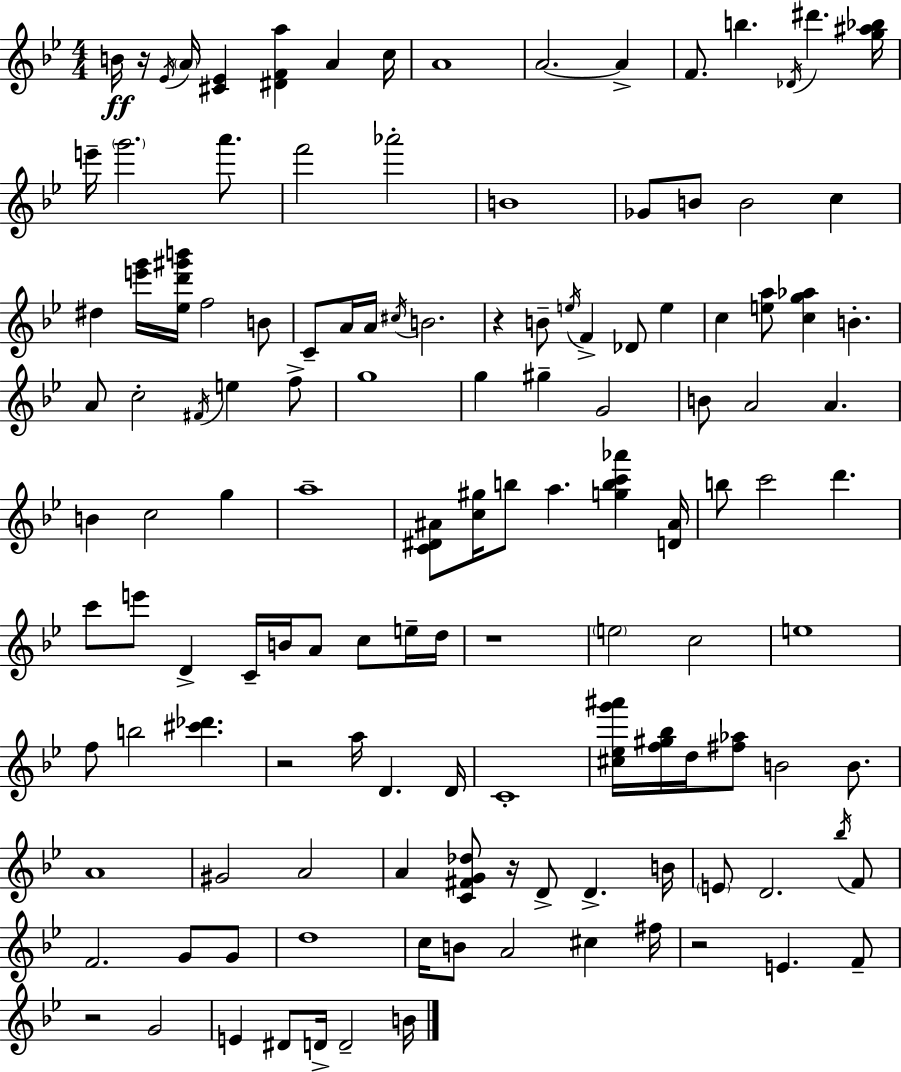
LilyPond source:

{
  \clef treble
  \numericTimeSignature
  \time 4/4
  \key g \minor
  b'16\ff r16 \acciaccatura { ees'16 } \parenthesize a'16 <cis' ees'>4 <dis' f' a''>4 a'4 c''16 | a'1 | a'2.~ a'4-> | f'8. b''4. \acciaccatura { des'16 } dis'''4. <g'' ais'' bes''>16 | \break e'''16-- \parenthesize g'''2. a'''8. | f'''2 aes'''2-. | b'1 | ges'8 b'8 b'2 c''4 | \break dis''4 <e''' g'''>16 <ees'' d''' gis''' b'''>16 f''2 b'8 | c'8-- a'16 a'16 \acciaccatura { cis''16 } b'2. | r4 b'8-- \acciaccatura { e''16 } f'4-> des'8 e''4 | c''4 <e'' a''>8 <c'' g'' aes''>4 b'4.-. | \break a'8 c''2-. \acciaccatura { fis'16 } e''4 f''8-> | g''1 | g''4 gis''4-- g'2 | b'8 a'2 a'4. | \break b'4 c''2 g''4 | a''1-- | <c' dis' ais'>8 <c'' gis''>16 b''8 a''4. <g'' b'' c''' aes'''>4 <d' ais'>16 | b''8 c'''2 d'''4. | \break c'''8 e'''8 d'4-> c'16-- b'16 a'8 c''8 e''16-- d''16 | r1 | \parenthesize e''2 c''2 | e''1 | \break f''8 b''2 <cis''' des'''>4. | r2 a''16 d'4. d'16 | c'1-. | <cis'' ees'' g''' ais'''>16 <f'' gis'' bes''>16 d''16 <fis'' aes''>8 b'2 b'8. | \break a'1 | gis'2 a'2 | a'4 <c' fis' g' des''>8 r16 d'8-> d'4.-> b'16 | \parenthesize e'8 d'2. \acciaccatura { bes''16 } f'8 | \break f'2. g'8 g'8 | d''1 | c''16 b'8 a'2 cis''4 fis''16 | r2 e'4. f'8-- | \break r2 g'2 | e'4 dis'8 d'16-> d'2-- b'16 | \bar "|."
}